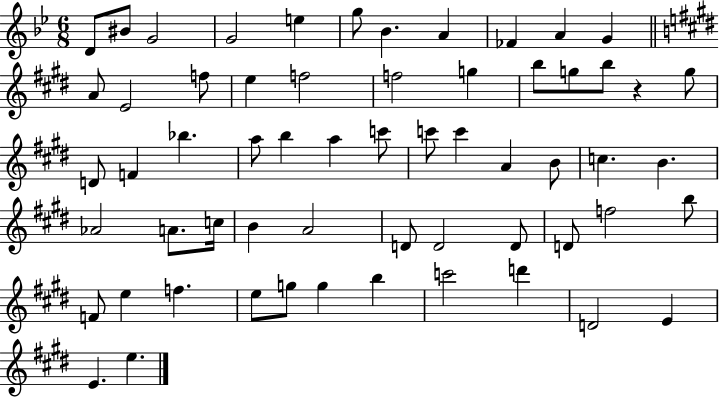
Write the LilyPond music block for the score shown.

{
  \clef treble
  \numericTimeSignature
  \time 6/8
  \key bes \major
  d'8 bis'8 g'2 | g'2 e''4 | g''8 bes'4. a'4 | fes'4 a'4 g'4 | \break \bar "||" \break \key e \major a'8 e'2 f''8 | e''4 f''2 | f''2 g''4 | b''8 g''8 b''8 r4 g''8 | \break d'8 f'4 bes''4. | a''8 b''4 a''4 c'''8 | c'''8 c'''4 a'4 b'8 | c''4. b'4. | \break aes'2 a'8. c''16 | b'4 a'2 | d'8 d'2 d'8 | d'8 f''2 b''8 | \break f'8 e''4 f''4. | e''8 g''8 g''4 b''4 | c'''2 d'''4 | d'2 e'4 | \break e'4. e''4. | \bar "|."
}